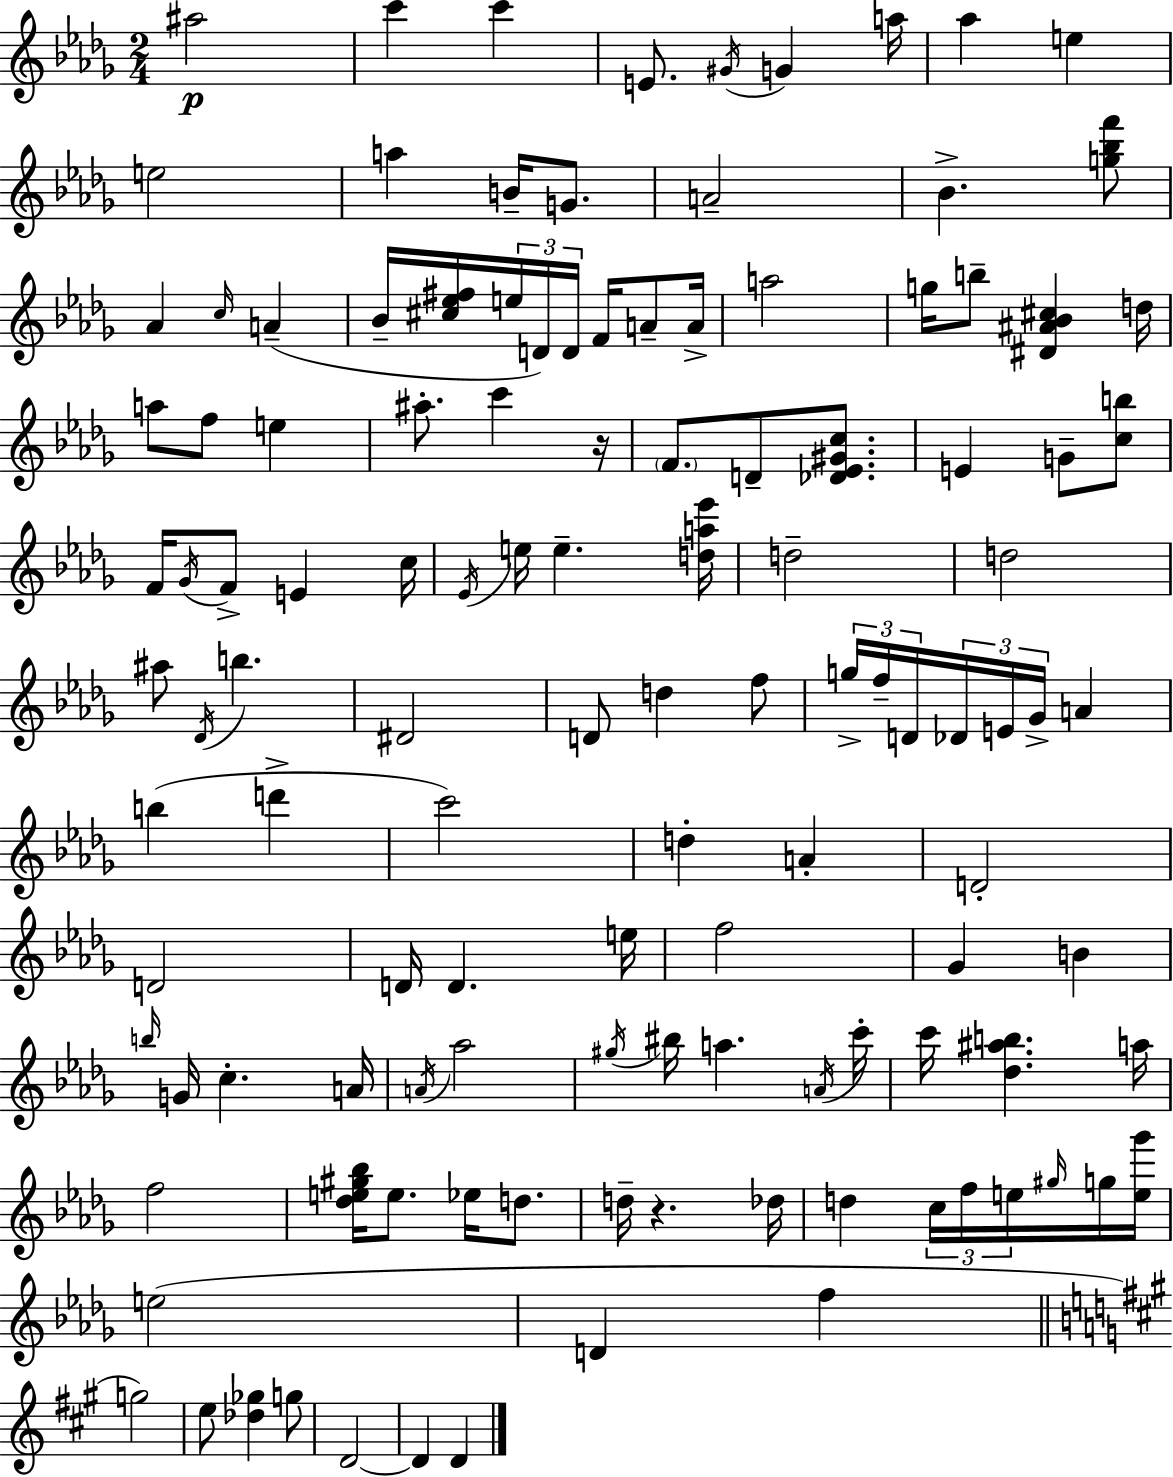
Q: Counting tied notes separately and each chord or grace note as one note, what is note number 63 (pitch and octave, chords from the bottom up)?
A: F5